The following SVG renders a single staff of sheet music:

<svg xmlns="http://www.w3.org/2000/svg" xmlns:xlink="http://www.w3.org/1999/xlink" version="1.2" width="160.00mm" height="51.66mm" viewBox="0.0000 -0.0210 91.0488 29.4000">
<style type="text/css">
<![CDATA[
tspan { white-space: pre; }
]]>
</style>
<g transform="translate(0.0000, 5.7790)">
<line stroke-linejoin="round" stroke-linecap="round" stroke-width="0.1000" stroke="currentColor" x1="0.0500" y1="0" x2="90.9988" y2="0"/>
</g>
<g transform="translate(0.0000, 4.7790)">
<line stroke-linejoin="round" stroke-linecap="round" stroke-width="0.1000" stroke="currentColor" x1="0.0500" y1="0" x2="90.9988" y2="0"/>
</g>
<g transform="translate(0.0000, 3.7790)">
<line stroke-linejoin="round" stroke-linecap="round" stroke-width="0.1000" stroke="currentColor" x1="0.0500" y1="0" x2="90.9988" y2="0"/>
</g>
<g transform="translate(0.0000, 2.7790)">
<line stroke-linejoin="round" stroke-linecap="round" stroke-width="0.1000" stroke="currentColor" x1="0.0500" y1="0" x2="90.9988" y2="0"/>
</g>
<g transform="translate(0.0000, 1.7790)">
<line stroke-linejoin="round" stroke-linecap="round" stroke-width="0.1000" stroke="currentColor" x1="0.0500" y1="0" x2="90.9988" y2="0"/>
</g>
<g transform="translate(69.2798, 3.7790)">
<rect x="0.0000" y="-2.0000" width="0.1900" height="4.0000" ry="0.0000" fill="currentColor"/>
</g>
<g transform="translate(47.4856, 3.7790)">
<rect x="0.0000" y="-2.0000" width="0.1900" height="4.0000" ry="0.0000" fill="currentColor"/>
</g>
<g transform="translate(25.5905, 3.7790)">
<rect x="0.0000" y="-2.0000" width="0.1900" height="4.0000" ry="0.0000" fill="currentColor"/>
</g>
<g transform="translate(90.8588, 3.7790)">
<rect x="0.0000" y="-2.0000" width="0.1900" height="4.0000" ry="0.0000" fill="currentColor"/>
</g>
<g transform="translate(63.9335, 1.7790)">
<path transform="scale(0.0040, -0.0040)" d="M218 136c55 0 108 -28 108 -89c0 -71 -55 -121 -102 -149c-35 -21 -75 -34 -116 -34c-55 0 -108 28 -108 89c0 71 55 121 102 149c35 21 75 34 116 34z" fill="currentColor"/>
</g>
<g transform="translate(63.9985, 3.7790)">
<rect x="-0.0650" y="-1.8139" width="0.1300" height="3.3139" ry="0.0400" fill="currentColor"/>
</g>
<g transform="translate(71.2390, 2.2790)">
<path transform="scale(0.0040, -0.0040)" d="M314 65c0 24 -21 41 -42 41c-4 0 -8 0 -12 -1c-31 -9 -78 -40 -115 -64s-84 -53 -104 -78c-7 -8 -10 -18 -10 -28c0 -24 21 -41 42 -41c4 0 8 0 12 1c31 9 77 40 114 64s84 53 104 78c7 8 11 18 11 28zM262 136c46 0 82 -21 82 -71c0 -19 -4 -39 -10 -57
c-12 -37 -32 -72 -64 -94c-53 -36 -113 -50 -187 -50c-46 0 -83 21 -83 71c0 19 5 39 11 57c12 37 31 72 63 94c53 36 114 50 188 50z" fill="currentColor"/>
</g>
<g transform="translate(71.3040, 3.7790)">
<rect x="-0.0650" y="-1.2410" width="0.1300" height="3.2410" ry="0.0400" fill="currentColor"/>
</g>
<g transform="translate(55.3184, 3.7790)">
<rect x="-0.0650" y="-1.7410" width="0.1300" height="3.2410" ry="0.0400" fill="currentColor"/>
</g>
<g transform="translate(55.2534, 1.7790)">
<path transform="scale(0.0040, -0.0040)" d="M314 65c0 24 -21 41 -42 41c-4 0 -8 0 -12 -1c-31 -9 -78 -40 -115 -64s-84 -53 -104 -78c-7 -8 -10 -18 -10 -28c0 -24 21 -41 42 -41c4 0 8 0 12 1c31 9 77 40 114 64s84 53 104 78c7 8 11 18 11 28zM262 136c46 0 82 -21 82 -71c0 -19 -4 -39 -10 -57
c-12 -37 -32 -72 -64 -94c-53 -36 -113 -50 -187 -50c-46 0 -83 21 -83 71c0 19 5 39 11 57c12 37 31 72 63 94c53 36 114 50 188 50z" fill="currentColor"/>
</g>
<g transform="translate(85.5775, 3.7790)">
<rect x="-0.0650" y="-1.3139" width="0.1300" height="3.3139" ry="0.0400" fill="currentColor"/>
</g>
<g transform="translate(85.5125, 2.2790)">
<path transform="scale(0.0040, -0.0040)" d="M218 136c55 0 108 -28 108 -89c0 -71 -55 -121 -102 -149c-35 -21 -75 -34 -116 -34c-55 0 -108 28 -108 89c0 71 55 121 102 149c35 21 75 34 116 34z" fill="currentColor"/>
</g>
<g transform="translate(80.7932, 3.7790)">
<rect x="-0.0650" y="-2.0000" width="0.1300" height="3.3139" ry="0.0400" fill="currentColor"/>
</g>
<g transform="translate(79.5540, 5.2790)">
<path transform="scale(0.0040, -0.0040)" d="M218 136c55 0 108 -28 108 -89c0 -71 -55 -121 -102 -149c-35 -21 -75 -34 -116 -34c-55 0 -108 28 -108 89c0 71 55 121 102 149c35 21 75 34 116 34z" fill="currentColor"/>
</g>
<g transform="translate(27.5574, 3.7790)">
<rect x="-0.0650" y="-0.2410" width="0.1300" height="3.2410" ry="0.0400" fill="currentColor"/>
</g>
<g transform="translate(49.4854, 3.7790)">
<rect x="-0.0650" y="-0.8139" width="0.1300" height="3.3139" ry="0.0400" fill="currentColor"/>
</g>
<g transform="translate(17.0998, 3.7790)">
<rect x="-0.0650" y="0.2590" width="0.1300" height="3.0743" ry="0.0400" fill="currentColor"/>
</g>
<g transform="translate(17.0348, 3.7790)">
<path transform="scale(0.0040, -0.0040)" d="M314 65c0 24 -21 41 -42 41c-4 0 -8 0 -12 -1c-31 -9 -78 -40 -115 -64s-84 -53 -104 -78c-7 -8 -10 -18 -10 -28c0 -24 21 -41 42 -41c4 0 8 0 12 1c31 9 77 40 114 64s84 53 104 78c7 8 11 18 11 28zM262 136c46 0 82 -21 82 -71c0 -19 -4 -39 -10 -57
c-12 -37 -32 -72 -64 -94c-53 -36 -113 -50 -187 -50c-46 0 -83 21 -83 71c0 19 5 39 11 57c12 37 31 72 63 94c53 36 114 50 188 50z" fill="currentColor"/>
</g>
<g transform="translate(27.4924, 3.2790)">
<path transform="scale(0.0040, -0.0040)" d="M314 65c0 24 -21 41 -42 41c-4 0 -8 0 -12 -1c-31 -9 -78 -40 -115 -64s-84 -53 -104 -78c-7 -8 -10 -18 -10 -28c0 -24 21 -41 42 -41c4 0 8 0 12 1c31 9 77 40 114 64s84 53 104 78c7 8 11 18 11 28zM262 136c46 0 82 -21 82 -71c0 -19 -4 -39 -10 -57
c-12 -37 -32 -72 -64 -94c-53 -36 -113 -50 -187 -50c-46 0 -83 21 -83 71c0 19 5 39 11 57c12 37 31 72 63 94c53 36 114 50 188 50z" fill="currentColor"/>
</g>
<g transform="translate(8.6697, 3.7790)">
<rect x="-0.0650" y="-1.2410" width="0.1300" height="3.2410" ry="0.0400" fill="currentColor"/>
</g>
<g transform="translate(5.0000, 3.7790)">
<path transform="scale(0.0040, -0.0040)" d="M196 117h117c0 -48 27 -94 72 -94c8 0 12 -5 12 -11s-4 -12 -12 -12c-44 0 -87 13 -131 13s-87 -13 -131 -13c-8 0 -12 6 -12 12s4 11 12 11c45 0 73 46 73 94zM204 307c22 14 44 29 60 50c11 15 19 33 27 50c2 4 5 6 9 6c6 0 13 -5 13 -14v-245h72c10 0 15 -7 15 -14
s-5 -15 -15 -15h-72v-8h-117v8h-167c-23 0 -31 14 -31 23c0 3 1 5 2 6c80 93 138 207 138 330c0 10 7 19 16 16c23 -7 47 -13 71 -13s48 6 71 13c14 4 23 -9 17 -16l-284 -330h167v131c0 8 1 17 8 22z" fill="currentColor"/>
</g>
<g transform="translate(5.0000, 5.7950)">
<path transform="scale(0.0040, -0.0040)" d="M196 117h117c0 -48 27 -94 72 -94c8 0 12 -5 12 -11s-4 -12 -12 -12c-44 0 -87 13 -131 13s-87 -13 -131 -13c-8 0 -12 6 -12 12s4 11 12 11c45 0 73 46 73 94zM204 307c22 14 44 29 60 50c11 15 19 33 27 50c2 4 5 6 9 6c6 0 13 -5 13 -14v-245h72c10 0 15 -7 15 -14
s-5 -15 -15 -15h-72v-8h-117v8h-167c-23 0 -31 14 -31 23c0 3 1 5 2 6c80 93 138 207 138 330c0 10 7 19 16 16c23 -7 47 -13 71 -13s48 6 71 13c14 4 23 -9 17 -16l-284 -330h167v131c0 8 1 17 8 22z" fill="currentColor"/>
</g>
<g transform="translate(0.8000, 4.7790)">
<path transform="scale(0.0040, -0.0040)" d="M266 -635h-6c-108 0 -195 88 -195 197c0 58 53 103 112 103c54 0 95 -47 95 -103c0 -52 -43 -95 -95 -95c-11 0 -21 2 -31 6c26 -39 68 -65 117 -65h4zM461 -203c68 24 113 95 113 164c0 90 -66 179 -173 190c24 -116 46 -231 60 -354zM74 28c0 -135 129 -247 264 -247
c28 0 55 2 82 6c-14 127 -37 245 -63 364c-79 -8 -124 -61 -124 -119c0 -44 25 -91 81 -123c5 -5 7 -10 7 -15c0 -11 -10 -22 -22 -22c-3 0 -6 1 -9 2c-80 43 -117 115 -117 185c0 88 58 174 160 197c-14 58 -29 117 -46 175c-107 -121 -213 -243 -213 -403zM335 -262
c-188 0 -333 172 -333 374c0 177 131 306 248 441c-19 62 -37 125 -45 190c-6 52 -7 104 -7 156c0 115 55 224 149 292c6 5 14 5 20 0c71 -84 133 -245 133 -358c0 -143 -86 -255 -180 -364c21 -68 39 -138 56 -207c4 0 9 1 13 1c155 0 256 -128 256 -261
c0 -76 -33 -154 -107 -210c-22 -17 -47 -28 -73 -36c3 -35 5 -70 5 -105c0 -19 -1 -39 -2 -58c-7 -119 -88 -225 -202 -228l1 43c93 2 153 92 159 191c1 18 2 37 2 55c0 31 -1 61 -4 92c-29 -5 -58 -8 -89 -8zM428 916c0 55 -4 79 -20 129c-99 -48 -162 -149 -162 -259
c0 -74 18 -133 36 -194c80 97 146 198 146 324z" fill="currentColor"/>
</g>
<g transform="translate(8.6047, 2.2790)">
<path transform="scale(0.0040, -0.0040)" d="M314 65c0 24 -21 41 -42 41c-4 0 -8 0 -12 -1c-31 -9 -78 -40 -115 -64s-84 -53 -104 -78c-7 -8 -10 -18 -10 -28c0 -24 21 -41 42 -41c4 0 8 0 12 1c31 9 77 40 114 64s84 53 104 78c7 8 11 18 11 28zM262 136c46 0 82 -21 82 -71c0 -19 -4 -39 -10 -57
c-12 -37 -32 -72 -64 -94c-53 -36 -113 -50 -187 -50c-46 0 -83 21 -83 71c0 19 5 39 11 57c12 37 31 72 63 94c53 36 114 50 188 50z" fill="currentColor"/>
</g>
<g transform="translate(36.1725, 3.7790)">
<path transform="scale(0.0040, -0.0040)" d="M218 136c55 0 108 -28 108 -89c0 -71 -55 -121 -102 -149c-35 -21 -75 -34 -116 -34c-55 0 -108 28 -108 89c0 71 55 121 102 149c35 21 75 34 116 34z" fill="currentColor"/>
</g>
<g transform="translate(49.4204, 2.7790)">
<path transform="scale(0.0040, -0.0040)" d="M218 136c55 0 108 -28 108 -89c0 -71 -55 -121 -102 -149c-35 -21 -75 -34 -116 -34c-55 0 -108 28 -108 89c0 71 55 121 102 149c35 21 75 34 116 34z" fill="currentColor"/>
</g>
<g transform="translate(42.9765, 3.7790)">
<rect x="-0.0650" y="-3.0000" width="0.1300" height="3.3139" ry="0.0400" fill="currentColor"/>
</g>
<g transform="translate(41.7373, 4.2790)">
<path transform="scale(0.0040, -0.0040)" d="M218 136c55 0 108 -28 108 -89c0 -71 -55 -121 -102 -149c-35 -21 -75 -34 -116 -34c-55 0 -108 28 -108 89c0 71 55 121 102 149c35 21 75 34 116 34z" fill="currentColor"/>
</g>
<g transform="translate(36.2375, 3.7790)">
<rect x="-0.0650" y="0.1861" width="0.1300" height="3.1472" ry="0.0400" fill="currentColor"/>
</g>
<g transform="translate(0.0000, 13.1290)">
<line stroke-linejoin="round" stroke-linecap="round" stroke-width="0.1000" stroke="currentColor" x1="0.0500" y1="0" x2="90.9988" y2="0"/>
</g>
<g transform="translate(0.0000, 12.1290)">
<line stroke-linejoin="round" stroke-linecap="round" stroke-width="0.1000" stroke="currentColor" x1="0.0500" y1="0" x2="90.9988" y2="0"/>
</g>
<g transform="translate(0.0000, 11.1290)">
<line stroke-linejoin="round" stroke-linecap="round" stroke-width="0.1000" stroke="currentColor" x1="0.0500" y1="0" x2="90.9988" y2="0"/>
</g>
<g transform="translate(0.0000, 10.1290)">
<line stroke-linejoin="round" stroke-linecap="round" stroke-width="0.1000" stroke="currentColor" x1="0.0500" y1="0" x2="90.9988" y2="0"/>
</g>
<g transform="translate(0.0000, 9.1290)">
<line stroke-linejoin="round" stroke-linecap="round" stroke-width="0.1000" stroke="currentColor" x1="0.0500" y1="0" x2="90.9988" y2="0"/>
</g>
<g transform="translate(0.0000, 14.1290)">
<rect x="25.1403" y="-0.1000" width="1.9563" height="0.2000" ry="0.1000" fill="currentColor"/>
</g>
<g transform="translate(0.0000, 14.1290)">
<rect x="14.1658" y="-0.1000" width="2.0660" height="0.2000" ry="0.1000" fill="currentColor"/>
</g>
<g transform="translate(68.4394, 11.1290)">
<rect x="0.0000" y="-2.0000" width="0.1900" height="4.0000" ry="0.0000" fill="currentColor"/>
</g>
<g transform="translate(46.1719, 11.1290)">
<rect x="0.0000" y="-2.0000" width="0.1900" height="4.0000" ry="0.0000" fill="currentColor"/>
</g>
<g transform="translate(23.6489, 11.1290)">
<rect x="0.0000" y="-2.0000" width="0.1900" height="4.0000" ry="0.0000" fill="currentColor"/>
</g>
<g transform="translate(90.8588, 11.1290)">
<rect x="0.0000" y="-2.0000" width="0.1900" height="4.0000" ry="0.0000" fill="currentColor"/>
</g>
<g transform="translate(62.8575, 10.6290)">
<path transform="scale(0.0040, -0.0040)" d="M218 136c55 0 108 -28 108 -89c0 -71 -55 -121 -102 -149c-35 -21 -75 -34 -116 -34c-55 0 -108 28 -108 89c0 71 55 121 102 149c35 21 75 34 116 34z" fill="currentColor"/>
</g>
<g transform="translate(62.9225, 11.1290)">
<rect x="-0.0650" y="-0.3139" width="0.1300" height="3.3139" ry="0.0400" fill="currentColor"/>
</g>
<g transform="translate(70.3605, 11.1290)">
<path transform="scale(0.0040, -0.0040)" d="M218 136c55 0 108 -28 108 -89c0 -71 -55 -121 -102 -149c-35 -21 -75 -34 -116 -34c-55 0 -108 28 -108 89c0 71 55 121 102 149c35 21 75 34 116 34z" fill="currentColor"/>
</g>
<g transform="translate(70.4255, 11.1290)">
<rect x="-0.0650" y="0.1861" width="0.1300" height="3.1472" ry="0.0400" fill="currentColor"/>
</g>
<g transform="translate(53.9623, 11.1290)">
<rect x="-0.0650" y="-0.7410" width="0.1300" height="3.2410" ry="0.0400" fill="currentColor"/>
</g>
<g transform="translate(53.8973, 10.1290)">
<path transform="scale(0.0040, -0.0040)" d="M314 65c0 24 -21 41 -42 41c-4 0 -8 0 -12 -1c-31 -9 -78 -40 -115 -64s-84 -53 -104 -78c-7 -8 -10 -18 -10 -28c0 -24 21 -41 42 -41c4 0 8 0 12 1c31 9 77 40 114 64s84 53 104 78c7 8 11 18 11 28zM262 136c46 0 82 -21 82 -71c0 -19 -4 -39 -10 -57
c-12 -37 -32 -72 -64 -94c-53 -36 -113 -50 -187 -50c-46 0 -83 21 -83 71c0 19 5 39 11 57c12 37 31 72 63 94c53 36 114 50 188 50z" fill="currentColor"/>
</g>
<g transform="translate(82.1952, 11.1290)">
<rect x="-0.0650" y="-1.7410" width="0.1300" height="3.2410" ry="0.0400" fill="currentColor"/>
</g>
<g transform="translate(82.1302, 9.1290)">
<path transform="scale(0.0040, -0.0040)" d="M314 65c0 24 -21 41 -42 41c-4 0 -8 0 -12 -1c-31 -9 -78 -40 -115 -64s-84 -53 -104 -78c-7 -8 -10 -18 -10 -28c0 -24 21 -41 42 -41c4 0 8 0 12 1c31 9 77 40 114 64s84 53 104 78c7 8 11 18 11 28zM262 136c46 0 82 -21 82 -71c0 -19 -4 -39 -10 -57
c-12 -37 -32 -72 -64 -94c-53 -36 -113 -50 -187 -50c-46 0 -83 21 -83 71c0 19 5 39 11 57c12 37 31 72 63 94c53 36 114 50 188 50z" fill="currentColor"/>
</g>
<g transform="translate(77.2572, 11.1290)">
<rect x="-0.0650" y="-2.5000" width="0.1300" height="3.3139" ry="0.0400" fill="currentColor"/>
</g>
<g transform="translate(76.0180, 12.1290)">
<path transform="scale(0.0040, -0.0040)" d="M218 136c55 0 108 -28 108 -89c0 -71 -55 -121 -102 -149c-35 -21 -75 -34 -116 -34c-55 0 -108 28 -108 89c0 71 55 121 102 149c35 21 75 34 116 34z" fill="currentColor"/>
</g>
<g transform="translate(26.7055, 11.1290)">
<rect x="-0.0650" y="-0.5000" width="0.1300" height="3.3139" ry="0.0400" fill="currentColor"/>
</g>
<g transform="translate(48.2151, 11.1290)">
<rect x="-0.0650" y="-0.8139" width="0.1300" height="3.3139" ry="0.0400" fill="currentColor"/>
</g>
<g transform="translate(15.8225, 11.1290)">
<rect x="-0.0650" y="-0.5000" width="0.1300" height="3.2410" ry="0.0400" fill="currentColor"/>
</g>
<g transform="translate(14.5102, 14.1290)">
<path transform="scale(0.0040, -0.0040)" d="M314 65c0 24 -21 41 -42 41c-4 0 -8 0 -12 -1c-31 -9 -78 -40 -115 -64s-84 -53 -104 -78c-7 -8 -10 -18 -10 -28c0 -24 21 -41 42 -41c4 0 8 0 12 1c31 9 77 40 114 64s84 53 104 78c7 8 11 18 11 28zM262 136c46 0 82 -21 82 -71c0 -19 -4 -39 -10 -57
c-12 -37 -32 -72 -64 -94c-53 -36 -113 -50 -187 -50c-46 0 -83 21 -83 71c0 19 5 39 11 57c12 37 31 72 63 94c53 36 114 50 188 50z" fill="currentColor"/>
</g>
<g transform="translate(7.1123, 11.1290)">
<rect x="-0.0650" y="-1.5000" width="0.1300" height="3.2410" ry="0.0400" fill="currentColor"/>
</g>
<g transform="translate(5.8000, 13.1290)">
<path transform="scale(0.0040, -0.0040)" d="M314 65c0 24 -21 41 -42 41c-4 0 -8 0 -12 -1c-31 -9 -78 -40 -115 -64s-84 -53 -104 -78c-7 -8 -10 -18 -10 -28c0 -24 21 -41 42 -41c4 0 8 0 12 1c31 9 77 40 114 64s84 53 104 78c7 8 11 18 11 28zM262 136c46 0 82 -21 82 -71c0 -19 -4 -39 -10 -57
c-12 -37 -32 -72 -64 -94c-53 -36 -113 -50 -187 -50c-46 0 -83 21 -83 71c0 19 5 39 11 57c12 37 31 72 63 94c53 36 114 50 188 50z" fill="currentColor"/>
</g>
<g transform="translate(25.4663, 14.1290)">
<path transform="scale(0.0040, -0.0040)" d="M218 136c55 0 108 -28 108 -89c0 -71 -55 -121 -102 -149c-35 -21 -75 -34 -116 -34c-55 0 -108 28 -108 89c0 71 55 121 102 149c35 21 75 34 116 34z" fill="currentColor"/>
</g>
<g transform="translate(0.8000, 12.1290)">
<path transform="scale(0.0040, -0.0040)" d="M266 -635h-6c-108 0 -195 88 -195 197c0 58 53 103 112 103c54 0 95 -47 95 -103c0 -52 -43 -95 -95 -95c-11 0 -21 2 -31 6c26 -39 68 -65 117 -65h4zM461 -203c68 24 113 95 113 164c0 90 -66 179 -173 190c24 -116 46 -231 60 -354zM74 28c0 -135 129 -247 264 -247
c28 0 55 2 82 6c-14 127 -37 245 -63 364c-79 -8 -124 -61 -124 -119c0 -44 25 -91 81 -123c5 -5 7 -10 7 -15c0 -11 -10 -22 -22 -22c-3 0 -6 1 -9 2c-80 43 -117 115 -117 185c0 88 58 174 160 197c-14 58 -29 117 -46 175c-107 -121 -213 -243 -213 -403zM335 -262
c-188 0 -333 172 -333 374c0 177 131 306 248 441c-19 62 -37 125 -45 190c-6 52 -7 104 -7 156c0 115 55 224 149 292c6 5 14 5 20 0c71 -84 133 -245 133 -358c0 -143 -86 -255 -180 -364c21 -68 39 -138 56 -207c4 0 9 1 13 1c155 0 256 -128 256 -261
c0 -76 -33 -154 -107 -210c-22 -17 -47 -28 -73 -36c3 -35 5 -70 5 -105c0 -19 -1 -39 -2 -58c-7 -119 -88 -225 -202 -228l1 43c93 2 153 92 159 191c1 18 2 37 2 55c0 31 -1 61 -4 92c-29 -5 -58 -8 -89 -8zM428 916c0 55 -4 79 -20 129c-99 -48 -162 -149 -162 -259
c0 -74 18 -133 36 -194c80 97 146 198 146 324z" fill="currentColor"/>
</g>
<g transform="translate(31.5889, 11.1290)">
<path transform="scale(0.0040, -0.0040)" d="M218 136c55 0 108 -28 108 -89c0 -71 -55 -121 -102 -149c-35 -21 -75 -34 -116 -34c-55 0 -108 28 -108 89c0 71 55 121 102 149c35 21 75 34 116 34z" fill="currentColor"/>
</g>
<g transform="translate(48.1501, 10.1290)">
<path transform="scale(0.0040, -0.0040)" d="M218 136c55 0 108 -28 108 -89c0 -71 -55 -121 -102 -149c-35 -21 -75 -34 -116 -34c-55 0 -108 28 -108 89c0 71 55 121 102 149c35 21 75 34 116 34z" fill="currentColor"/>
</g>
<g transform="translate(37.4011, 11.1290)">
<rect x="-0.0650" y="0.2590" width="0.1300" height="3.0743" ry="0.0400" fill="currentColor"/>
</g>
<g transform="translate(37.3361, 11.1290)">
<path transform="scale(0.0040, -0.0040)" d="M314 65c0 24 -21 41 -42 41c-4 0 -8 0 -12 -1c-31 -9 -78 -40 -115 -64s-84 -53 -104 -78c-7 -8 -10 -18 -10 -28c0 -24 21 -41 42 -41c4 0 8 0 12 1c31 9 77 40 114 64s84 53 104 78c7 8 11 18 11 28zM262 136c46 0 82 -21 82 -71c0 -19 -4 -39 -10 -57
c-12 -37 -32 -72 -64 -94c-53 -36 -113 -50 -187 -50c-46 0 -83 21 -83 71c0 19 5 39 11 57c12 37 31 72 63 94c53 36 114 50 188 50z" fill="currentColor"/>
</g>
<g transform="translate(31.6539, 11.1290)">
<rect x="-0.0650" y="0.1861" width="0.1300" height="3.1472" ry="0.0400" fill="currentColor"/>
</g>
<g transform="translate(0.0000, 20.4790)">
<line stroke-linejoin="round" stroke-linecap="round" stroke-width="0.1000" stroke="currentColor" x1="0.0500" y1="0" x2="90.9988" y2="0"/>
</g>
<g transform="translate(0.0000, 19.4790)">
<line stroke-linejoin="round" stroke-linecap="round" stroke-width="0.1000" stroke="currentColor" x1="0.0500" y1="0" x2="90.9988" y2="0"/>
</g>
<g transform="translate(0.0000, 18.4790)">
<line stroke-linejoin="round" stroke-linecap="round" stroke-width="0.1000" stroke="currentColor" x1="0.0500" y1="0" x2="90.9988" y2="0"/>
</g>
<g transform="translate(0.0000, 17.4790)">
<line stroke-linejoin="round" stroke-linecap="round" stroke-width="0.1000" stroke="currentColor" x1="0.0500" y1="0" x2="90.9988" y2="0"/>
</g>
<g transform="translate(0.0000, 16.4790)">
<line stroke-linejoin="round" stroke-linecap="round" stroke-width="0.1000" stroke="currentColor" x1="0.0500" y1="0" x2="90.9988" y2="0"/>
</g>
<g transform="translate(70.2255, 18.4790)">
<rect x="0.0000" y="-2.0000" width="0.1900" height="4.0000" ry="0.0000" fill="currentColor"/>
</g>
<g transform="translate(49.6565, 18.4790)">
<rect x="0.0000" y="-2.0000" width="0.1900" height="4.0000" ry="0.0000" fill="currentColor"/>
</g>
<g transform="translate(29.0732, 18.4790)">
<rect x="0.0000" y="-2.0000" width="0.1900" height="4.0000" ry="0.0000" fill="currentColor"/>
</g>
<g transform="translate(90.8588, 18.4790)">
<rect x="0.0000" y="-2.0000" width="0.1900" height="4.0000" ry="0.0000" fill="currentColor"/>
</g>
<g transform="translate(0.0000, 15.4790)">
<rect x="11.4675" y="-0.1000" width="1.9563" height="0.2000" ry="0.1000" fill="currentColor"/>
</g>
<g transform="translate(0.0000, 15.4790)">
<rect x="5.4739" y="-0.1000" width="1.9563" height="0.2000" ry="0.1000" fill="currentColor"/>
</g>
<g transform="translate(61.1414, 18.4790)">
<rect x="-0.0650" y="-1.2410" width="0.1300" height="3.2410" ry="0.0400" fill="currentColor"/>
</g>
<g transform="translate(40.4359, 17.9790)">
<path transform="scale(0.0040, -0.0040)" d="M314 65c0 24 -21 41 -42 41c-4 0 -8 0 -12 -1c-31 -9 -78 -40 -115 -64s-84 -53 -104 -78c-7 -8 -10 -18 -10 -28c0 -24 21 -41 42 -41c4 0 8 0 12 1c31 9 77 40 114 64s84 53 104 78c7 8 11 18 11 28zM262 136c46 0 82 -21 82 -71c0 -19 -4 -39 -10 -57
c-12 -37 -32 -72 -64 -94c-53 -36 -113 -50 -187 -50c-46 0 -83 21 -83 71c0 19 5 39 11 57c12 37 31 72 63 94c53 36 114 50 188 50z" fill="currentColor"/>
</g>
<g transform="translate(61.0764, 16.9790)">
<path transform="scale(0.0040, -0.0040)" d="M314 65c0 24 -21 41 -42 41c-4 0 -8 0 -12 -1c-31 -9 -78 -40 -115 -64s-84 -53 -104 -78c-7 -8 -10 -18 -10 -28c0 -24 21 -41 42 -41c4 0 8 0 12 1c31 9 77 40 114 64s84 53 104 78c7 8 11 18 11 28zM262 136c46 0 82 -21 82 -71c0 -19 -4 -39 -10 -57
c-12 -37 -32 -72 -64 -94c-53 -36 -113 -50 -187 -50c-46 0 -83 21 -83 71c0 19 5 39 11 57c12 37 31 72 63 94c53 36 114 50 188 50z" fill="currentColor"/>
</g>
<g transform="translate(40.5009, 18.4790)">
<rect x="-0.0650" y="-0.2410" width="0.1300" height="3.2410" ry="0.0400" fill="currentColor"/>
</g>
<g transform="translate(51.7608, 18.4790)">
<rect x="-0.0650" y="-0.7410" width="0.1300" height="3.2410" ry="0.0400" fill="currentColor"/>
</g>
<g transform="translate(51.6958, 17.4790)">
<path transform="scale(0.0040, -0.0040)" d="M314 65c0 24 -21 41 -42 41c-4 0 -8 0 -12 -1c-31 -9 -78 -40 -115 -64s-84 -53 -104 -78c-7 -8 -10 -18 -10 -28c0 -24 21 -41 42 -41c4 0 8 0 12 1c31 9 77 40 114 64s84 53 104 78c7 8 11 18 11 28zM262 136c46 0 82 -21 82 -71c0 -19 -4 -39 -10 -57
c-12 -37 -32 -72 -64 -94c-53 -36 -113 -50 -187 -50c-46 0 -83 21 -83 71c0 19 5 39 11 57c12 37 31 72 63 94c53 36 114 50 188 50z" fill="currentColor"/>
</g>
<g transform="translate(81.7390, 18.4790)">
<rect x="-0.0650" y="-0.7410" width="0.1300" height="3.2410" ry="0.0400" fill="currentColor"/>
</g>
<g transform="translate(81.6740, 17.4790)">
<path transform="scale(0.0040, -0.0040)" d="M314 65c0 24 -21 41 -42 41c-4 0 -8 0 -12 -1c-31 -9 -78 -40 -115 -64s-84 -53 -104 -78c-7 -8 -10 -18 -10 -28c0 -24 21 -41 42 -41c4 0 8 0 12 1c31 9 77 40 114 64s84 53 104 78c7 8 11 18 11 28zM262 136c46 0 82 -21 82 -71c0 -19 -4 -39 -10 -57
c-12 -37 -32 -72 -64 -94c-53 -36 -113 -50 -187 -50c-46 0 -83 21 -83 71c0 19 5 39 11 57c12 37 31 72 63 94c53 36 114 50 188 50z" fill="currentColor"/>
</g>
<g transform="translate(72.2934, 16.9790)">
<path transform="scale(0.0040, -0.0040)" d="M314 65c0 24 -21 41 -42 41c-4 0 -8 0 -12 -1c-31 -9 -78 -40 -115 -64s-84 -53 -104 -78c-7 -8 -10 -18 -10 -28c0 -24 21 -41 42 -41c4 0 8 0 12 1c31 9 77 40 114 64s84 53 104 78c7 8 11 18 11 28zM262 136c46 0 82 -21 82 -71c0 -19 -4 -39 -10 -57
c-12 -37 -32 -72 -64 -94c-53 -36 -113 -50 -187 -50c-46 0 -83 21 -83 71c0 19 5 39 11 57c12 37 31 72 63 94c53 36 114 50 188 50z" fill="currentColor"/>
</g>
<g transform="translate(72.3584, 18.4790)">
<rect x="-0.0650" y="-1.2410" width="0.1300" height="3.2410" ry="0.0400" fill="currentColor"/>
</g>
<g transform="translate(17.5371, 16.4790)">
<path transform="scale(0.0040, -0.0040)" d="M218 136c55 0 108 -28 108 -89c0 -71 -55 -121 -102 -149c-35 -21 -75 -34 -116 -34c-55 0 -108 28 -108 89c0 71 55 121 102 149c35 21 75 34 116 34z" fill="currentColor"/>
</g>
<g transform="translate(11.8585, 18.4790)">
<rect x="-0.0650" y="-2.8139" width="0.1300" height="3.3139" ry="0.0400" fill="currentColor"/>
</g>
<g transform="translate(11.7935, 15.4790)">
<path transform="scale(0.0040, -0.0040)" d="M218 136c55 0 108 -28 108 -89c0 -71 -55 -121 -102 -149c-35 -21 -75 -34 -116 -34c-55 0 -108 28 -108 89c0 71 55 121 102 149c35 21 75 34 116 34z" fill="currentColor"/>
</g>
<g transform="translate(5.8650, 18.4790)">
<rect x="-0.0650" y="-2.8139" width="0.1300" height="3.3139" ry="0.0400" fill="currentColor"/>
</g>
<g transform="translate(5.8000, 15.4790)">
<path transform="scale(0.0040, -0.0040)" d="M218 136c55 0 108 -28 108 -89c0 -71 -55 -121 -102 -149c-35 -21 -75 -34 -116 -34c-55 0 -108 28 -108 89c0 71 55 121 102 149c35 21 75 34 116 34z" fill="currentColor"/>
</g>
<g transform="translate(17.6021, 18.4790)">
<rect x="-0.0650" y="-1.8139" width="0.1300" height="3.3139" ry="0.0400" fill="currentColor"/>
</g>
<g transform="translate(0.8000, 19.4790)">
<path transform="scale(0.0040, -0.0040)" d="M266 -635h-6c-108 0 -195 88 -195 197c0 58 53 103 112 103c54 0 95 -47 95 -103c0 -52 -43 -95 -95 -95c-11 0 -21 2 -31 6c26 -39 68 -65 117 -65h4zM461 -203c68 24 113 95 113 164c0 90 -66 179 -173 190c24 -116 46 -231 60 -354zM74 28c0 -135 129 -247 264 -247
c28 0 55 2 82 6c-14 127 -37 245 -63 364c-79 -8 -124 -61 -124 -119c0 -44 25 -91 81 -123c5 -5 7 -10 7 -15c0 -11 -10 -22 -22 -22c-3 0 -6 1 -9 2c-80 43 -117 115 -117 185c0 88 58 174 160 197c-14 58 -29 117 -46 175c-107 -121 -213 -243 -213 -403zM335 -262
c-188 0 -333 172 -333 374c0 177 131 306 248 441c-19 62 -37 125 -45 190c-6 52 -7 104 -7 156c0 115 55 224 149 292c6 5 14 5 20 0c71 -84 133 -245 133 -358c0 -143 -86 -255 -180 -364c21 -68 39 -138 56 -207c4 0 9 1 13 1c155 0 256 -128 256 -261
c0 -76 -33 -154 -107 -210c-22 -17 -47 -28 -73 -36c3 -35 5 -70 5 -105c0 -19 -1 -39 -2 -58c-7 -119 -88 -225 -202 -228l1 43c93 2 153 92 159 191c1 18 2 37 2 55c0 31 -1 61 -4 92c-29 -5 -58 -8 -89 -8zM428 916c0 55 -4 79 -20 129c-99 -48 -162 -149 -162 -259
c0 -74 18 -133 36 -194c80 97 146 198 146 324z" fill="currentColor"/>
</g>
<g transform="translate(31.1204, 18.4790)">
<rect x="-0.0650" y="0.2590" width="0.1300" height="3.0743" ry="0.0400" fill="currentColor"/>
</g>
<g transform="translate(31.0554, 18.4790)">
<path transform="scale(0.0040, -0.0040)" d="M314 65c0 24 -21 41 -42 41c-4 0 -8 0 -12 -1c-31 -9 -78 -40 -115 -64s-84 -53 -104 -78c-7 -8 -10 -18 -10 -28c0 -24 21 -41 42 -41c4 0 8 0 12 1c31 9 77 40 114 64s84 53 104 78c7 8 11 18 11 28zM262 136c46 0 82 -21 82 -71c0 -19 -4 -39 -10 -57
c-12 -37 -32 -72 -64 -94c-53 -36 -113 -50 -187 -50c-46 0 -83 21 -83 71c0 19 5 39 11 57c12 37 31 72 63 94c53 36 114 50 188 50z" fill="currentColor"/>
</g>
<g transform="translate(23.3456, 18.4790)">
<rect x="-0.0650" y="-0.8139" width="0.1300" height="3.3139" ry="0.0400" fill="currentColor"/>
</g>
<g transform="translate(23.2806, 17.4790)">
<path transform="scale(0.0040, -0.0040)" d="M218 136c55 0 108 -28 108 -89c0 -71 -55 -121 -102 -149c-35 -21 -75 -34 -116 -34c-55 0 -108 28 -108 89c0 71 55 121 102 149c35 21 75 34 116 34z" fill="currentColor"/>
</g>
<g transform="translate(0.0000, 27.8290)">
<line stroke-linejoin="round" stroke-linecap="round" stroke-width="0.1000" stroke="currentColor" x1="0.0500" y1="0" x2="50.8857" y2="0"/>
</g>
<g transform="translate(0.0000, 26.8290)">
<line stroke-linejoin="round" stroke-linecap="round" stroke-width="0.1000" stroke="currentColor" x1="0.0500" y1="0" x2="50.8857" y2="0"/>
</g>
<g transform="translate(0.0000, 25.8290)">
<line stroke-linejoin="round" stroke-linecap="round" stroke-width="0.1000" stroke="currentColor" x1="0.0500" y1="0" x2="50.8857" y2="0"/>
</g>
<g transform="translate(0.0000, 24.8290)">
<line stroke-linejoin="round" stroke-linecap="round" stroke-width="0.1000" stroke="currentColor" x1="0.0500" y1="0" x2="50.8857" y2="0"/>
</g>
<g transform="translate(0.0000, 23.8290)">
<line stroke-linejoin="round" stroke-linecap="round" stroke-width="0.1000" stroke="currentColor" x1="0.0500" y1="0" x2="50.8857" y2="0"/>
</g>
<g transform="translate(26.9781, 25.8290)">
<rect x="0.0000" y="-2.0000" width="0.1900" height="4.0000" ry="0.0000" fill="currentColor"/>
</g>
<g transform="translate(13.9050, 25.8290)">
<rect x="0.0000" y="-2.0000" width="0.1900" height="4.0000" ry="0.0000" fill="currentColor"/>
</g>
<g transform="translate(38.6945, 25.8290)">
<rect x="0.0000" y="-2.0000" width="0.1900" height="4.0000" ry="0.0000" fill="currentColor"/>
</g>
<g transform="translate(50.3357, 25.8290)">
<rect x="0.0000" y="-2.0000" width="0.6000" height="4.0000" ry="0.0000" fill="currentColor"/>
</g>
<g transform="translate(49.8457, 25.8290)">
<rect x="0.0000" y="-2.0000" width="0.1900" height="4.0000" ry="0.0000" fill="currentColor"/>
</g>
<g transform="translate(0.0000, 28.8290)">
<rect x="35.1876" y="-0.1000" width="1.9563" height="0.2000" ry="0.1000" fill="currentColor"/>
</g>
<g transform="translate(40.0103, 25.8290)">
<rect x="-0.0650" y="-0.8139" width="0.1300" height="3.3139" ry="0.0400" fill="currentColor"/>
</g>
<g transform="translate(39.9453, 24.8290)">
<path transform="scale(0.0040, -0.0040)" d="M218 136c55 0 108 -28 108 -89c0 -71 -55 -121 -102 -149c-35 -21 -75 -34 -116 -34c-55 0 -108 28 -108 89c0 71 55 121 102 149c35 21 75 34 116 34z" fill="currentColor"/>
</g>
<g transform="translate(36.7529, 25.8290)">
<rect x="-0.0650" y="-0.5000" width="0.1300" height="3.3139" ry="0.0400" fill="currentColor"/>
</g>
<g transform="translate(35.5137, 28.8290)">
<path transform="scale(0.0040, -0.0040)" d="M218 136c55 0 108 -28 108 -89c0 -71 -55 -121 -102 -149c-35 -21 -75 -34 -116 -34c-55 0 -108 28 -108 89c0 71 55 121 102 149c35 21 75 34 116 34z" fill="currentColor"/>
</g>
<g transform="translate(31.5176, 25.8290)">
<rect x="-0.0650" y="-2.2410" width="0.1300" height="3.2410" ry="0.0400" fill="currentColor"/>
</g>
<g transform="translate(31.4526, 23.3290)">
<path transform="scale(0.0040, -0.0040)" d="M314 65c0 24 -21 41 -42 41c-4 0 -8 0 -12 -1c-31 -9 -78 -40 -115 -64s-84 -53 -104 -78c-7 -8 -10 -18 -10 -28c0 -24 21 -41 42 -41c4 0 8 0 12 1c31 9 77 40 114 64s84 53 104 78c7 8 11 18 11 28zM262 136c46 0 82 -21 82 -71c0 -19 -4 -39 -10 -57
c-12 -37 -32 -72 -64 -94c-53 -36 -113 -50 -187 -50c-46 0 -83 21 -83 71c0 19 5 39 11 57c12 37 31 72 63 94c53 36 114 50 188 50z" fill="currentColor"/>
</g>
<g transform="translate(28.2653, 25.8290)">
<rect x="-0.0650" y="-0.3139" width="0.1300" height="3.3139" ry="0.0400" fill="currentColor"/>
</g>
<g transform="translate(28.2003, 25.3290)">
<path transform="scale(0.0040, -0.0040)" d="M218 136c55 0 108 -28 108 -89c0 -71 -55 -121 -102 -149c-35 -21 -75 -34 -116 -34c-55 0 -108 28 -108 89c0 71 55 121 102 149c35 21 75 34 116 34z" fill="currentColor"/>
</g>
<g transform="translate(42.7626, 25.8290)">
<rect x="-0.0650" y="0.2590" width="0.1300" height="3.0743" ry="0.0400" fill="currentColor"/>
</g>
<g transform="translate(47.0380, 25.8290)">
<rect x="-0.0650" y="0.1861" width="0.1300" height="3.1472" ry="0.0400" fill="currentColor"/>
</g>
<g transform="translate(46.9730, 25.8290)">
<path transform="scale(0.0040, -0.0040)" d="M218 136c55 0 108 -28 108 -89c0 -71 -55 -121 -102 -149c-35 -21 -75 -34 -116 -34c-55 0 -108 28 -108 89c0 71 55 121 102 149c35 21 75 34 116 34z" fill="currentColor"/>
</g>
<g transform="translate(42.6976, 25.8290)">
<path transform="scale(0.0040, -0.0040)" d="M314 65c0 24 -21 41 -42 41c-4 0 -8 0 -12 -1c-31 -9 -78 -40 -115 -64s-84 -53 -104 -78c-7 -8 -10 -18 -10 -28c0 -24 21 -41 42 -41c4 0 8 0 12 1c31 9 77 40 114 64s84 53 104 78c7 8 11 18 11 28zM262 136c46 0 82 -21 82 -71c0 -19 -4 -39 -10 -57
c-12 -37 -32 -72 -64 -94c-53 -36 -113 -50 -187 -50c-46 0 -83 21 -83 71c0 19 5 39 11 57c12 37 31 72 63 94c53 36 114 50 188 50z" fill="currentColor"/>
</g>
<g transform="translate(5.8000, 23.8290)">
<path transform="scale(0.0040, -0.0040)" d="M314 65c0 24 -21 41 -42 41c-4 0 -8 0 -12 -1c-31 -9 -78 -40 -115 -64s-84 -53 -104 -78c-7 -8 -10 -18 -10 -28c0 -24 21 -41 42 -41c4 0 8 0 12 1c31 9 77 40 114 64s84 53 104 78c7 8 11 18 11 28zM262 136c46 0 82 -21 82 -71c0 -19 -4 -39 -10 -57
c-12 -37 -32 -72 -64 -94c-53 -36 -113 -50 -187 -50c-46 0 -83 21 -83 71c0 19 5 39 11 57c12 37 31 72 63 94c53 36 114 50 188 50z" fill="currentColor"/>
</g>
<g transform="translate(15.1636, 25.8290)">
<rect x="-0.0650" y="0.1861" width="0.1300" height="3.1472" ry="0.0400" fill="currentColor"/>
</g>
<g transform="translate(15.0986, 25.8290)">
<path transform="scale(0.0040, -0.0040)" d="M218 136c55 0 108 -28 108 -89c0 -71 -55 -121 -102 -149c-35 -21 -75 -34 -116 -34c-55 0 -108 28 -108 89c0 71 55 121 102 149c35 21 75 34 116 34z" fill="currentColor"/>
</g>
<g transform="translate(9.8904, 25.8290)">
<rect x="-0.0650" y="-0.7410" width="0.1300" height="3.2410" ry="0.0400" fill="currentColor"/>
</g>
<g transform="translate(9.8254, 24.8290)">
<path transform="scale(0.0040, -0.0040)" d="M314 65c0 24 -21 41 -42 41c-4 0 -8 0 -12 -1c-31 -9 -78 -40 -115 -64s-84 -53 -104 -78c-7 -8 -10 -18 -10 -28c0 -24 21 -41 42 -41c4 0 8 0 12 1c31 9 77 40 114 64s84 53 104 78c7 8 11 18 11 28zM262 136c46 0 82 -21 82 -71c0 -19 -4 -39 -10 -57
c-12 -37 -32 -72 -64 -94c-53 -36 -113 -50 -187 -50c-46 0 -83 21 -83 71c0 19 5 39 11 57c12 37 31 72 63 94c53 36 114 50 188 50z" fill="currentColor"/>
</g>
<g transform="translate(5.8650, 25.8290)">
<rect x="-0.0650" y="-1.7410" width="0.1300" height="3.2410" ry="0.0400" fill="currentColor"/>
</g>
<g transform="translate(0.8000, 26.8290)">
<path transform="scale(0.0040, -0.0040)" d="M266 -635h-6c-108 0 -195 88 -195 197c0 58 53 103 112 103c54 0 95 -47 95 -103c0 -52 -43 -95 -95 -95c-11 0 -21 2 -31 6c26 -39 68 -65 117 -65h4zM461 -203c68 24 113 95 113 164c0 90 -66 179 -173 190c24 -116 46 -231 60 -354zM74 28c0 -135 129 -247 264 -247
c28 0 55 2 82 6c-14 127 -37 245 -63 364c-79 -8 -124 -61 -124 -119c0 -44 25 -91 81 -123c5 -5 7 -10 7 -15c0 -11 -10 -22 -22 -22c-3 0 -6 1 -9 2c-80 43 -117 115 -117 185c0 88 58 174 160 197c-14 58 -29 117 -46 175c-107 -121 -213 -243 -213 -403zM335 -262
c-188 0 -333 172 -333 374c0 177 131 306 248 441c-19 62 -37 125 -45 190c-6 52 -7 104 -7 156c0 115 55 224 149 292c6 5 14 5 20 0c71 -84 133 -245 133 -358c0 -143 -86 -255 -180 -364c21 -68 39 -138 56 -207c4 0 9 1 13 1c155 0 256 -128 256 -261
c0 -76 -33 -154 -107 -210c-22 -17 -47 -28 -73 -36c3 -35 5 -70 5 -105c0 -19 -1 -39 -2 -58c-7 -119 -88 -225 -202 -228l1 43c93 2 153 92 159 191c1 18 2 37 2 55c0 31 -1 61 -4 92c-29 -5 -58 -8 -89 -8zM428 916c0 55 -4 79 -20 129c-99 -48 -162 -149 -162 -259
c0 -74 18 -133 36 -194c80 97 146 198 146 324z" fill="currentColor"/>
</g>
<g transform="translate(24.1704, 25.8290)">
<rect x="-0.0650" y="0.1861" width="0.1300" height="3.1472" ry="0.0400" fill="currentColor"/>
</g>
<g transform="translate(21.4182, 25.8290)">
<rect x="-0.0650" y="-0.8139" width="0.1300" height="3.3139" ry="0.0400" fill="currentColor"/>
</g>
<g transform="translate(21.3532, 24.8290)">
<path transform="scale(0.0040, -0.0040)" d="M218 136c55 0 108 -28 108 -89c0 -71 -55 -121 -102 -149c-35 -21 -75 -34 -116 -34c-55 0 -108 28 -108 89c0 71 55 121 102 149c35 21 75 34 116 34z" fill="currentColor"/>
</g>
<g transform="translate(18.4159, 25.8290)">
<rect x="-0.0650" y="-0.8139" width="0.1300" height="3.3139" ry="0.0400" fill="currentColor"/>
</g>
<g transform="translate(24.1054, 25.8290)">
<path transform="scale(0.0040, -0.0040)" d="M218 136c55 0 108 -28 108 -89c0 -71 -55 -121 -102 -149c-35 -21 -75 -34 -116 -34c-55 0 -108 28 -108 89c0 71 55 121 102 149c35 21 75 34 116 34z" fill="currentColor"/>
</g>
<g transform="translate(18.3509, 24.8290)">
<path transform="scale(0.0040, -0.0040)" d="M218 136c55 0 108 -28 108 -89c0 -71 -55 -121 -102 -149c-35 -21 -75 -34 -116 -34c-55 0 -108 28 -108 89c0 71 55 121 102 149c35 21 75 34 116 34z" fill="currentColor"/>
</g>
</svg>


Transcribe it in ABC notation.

X:1
T:
M:4/4
L:1/8
K:C
e4 B4 | c4 B2 A2 | d2 f4 f2 | e4 F2 e2 |
E4 C4 | C2 B2 B4 | d2 d4 c2 | B2 G2 f4 |
a2 a2 f2 d2 | B4 c4 | d4 e4 | e4 d4 |
f4 d4 | B2 d2 d2 B2 | c2 g4 C2 | d2 B4 B2 |]